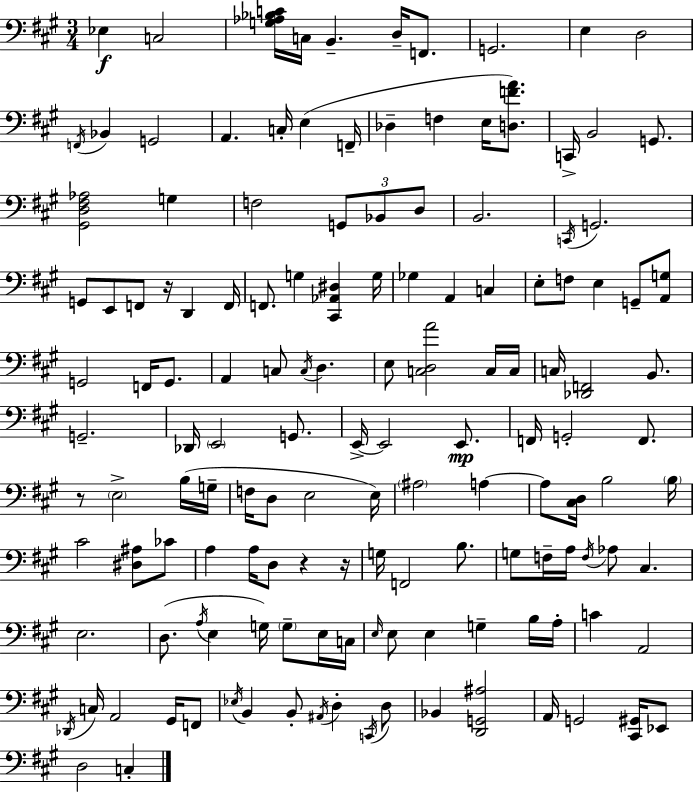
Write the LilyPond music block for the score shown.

{
  \clef bass
  \numericTimeSignature
  \time 3/4
  \key a \major
  ees4\f c2 | <g aes bes c'>16 c16 b,4.-- d16-- f,8. | g,2. | e4 d2 | \break \acciaccatura { f,16 } bes,4 g,2 | a,4. c16-. e4( f,16-- | des4-- f4 e16 <d f' a'>8.) | c,16-> b,2 g,8. | \break <gis, d fis aes>2 g4 | f2 \tuplet 3/2 { g,8 bes,8 d8 } | b,2. | \acciaccatura { c,16 } g,2. | \break g,8 e,8 f,8 r16 d,4 f,16 | f,8. g4 <cis, aes, dis>4 g16 | ges4 a,4 c4 | e8-. f8 e4 g,8-- <a, g>8 | \break g,2 f,16 g,8. | a,4 c8 \acciaccatura { c16 } d4. | e8 <c d a'>2 c16 c16 | c16 <des, f,>2 b,8. | \break g,2.-- | des,16 \parenthesize e,2 g,8. | e,16->~ e,2 e,8.\mp | f,16 g,2-. f,8. | \break r8 \parenthesize e2-> b16( g16-- | f16 d8 e2 e16) | \parenthesize ais2 a4~ | a8 <cis d>16 b2 \parenthesize b16 | \break cis'2 <dis ais>8 ces'8 | a4 a16 d8 r4 r16 | g16 f,2 b8. | g8 f16-- a16 \acciaccatura { f16 } aes8 cis4. | \break e2. | d8.( \acciaccatura { a16 } e4 g16) \parenthesize g8-- e16 c16 | \grace { e16 } e8 e4 g4-- b16 a16-. | c'4 a,2 | \break \acciaccatura { des,16 } c16 a,2 gis,16 f,8 | \acciaccatura { ees16 } b,4 b,8-. \acciaccatura { ais,16 } d4-. \acciaccatura { c,16 } d8 | bes,4 <d, g, ais>2 | a,16 g,2 <cis, gis,>16 ees,8 | \break d2 c4-. | \bar "|."
}